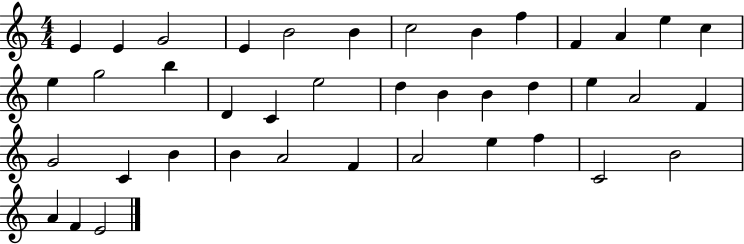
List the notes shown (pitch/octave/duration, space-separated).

E4/q E4/q G4/h E4/q B4/h B4/q C5/h B4/q F5/q F4/q A4/q E5/q C5/q E5/q G5/h B5/q D4/q C4/q E5/h D5/q B4/q B4/q D5/q E5/q A4/h F4/q G4/h C4/q B4/q B4/q A4/h F4/q A4/h E5/q F5/q C4/h B4/h A4/q F4/q E4/h